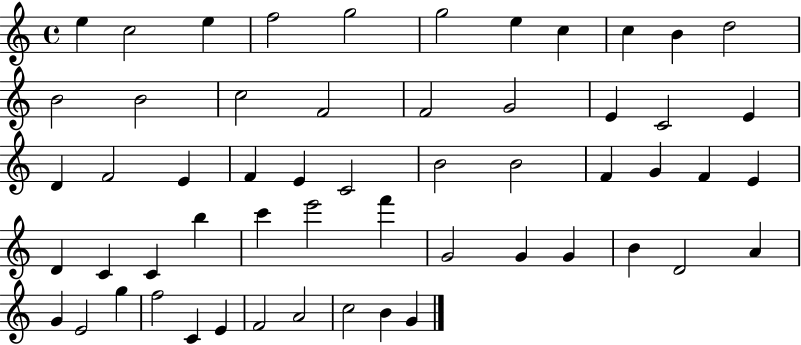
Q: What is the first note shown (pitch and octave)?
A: E5